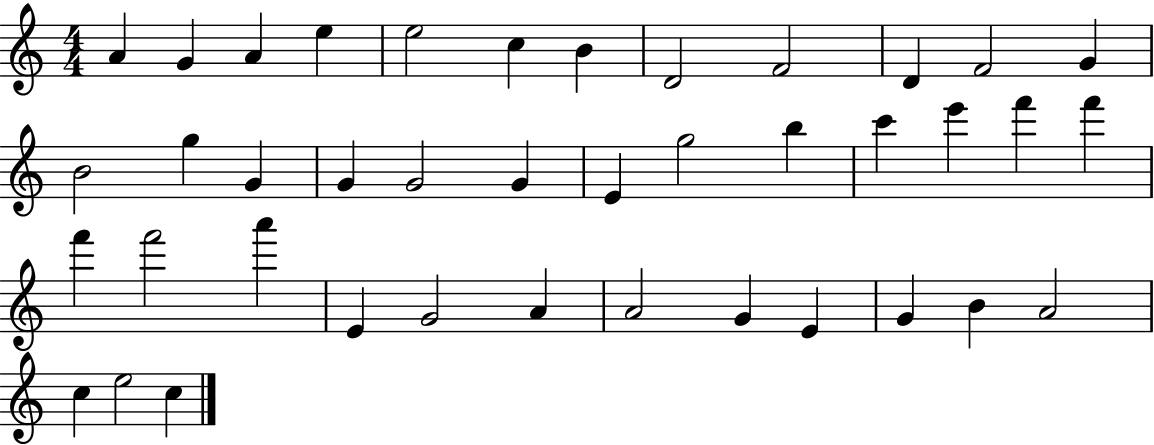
A4/q G4/q A4/q E5/q E5/h C5/q B4/q D4/h F4/h D4/q F4/h G4/q B4/h G5/q G4/q G4/q G4/h G4/q E4/q G5/h B5/q C6/q E6/q F6/q F6/q F6/q F6/h A6/q E4/q G4/h A4/q A4/h G4/q E4/q G4/q B4/q A4/h C5/q E5/h C5/q